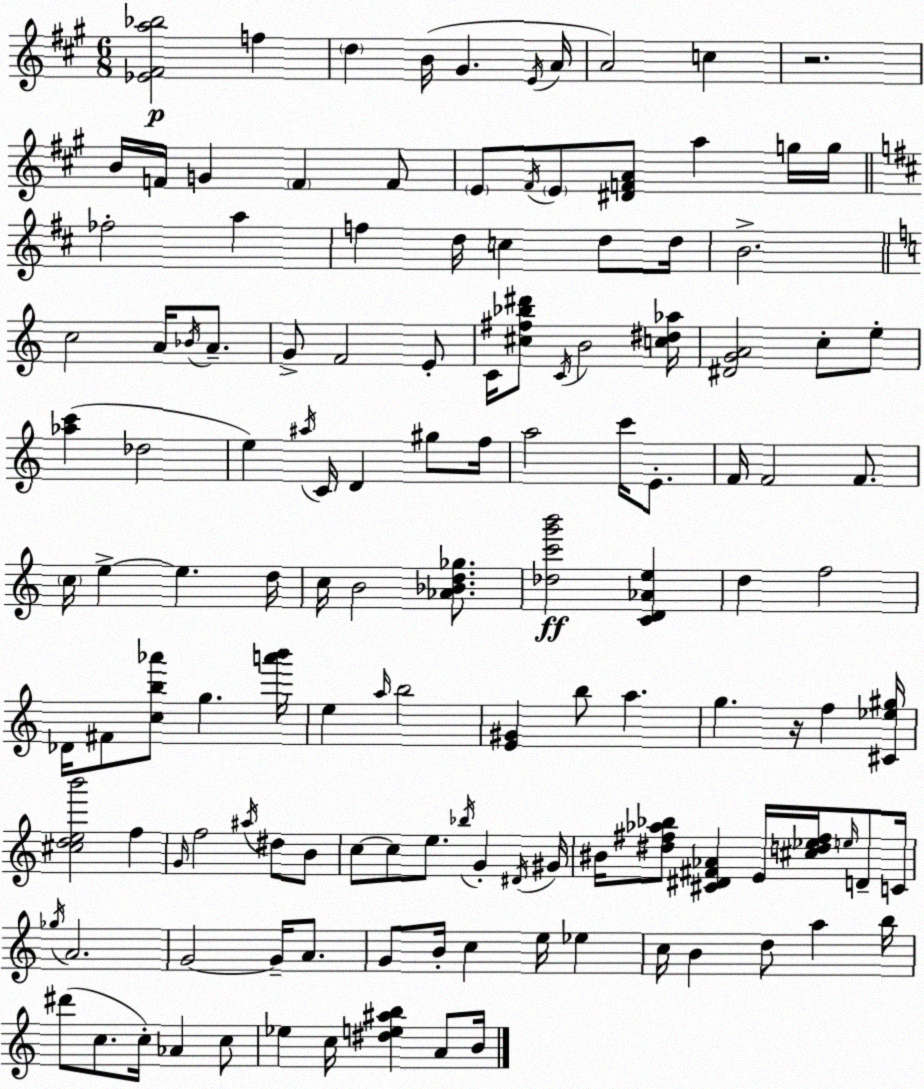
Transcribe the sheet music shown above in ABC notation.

X:1
T:
M:6/8
L:1/8
K:A
!p![_EFa_b]4 =f2 | d2 (B/2 G3 {/E/2} A/2 | A4) =c2 | z6 |
B/2 =F/2 =G2 =F2 =F | E {/F/2} E [^D=FA] a2 =g/2 =g/2 ||
K:D
._f4 a2 | =f2 d/2 =c2 d d/2 | !accent!B6 ||
K:Am
c4 A/2 {/_B/2} !tenuto!A3/2 | !accent!G F4 .E | C/2 [^c^f_b^d'] {/=C/2} =B4 [=c^d_a]/2 | [^DGA]4 .c .e |
([_ac']2 _d4 | e2) {/^a/2} C/2 D2 ^g f/2 | a4 c'/2 .E3/2 | F/2 F4 F3/2 |
c/2 !accent!e2- e3 d/2 | c/2 B4 [_A_Bd_g]3/2 | !ff![_dc'g'b']4 [C=D_Ae]2 | d2 f4 |
_D/2 ^F [cb_a'] g3 [=a'b']/2 | e2 {a/2} b4 | [E^G]2 b a3 | g3 z/2 f2 [^C_e^g]/2 |
[^cdeb']4 f2 | {G/2} f4 {/^a/2} ^d B | c- c e3/2 {/_b/2} .G2 {/^D/2} ^G/2 | ^B/2 [^d^f_a_b] [^C^D^F_A]2 E/2 [^c=d_e^f]/2 {=e/2} !tenuto!=D =C/2 |
{/_g/2} A6 | G4- !tenuto!G/2 A3/2 | G .B/2 c2 e/2 _e2 | c/2 B2 d a2 b/2 |
(^d' c3/2 .c/2) _A2 c | _e2 c/2 [^d=e^ab]2 =A B/2 |]